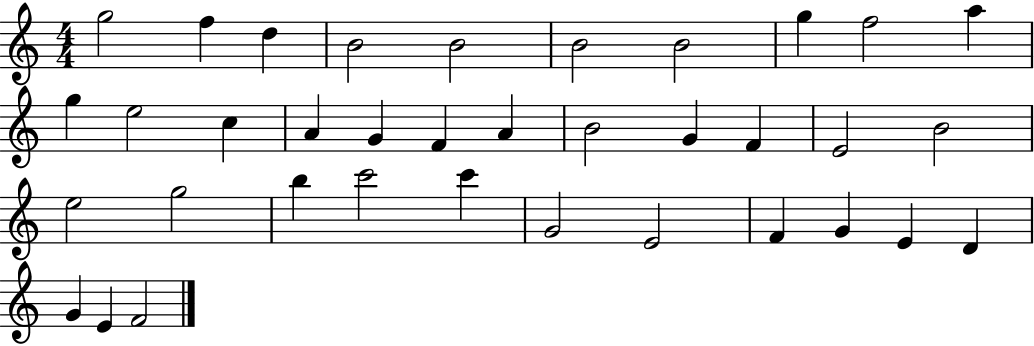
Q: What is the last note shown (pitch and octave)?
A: F4